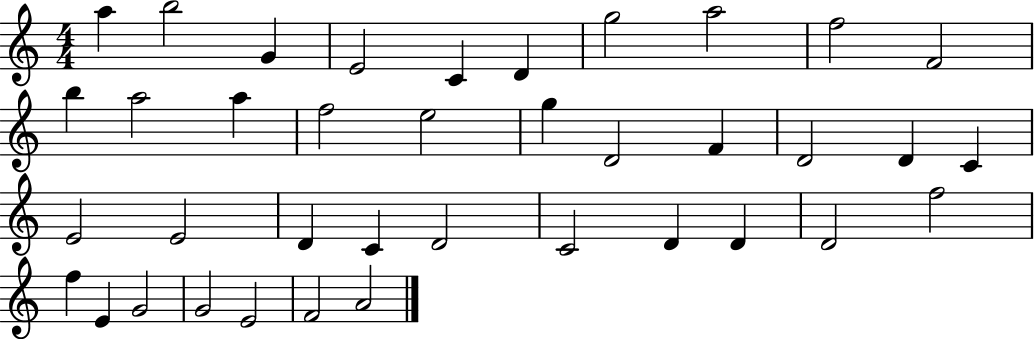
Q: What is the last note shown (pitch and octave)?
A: A4